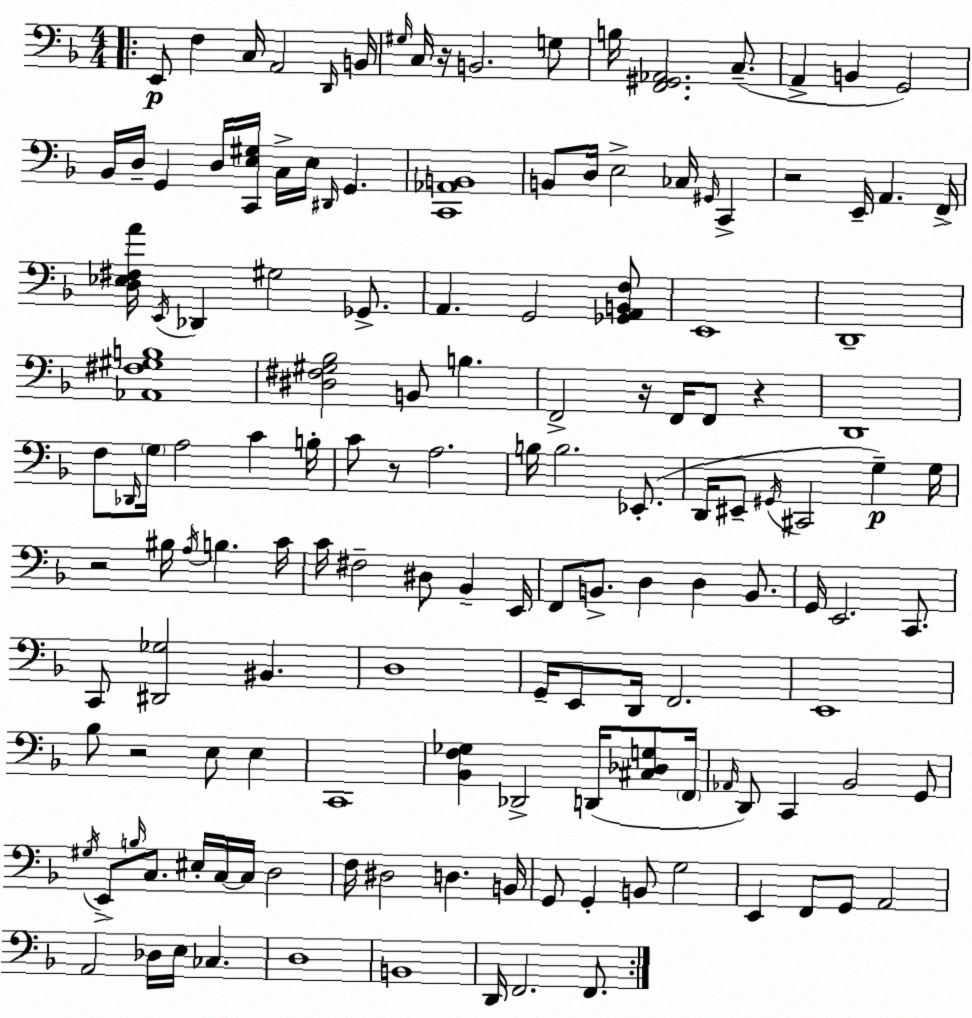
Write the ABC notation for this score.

X:1
T:
M:4/4
L:1/8
K:Dm clef=bass
|: !p!E,, F,2 C,/2 A,,4 {D,,/2} =B,,/2 | {^G,/2} C,/2 z/2 =B,,6 =G, | =B,/2 [F,,^G,,_A,,]6 (!tenuto!C,3/2 | !accent!A,,2 =B,,2 G,,4) |
B,,/2 !tenuto!D,/2 G,,2 D,/2 [C,,E,^G,]/2 !accent!C,/2 E,/2 {^D,,/2} =G,,3 | [C,,_A,,=B,,]8 | =B,, D,/2 !accent!E,4 _C,/2 {^G,,/2} !accent!=C,,2 | z4 !tenuto!E,,/2 A,,3 !accent!F,,/2 |
[D,_E,^F,A]/2 {/=E,,/2} _D,,2 ^G,4 !accent!_G,,3/2 | A,,3 G,,4 [_G,,A,,=B,,F,] | E,,8 | !tenuto!D,,8 |
[_A,,^F,^G,=B,]8 | [^D,^F,^G,B,]4 =B,, =B,3 | !accent!F,,4 z/2 F,,/2 F,, z2 | D,,8 |
F, {_D,,/2} G,/2 A,4 C2 .=B,/2 | C z A,6 | =B,/2 =B,6 (._E,,3/2 | D,,/2 !tenuto!^E,, {/^G,,/2} ^C,,4 !p!!tenuto!=G,2) =G,/2 |
z4 ^B,/2 {/A,/2} =B,3 C/2 | C/2 !tenuto!^F,4 ^D, !tenuto!B,,2 E,,/2 | F,, !accent!=B,,3/2 D,2 D,2 =B,,3/2 | G,,/2 E,,6 C,,3/2 |
C,, [^D,,_G,]4 ^B,,3 | D,8 | !tenuto!G,,/2 E,, D,,/2 F,,6 | E,,8 |
B, z4 E, E,2 | C,,8 | [B,,F,_G,]2 !accent!_D,,4 (=D,,/2 [^C,_D,=G,] F,,/2 | {_A,,/2} D,,) C,,2 B,,4 G,, |
{/^G,/2} !accent!E,, {=B,/2} C,3/2 .^E,/2 C,/2- C,/2 D,4 | F,/2 ^D,4 =D,3 =B,,/2 | G,, .G,,2 =B,, G,4 | E,,2 F,, G,, A,,4 |
A,,4 _D,/2 E,/2 _C,3 | D,8 | =B,,8 | D,,/2 F,,6 F,,3/2 :|